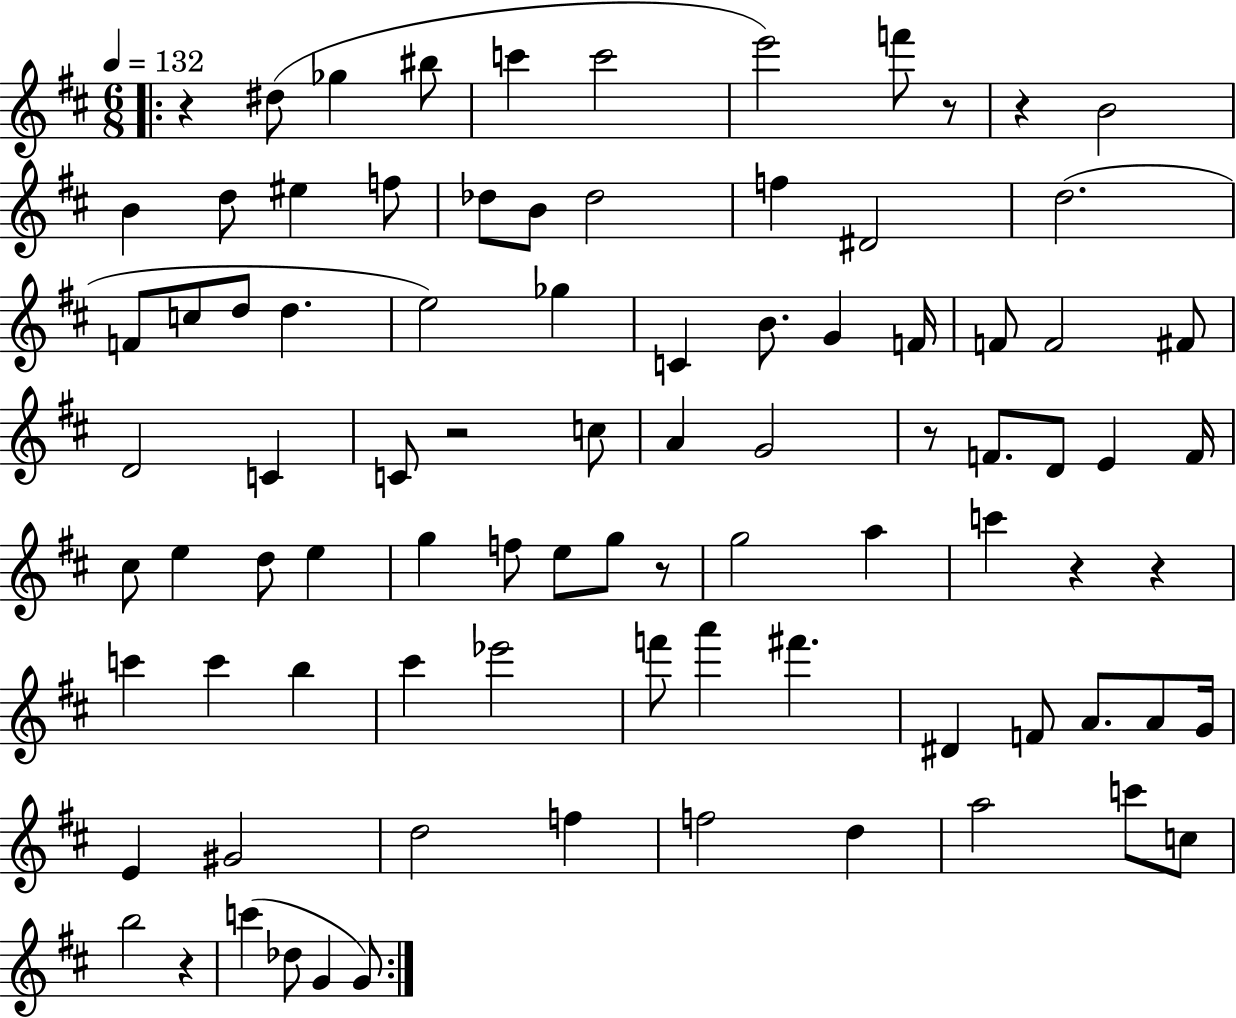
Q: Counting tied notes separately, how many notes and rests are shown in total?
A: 88